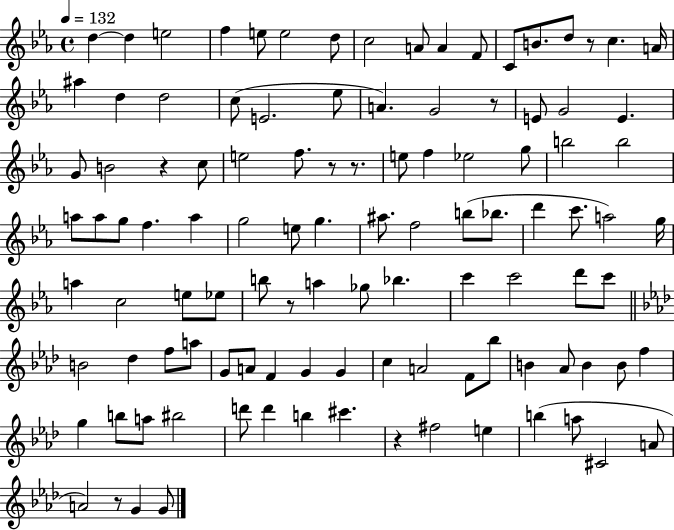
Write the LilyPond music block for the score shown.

{
  \clef treble
  \time 4/4
  \defaultTimeSignature
  \key ees \major
  \tempo 4 = 132
  d''4~ d''4 e''2 | f''4 e''8 e''2 d''8 | c''2 a'8 a'4 f'8 | c'8 b'8. d''8 r8 c''4. a'16 | \break ais''4 d''4 d''2 | c''8( e'2. ees''8 | a'4.) g'2 r8 | e'8 g'2 e'4. | \break g'8 b'2 r4 c''8 | e''2 f''8. r8 r8. | e''8 f''4 ees''2 g''8 | b''2 b''2 | \break a''8 a''8 g''8 f''4. a''4 | g''2 e''8 g''4. | ais''8. f''2 b''8( bes''8. | d'''4 c'''8. a''2) g''16 | \break a''4 c''2 e''8 ees''8 | b''8 r8 a''4 ges''8 bes''4. | c'''4 c'''2 d'''8 c'''8 | \bar "||" \break \key f \minor b'2 des''4 f''8 a''8 | g'8 a'8 f'4 g'4 g'4 | c''4 a'2 f'8 bes''8 | b'4 aes'8 b'4 b'8 f''4 | \break g''4 b''8 a''8 bis''2 | d'''8 d'''4 b''4 cis'''4. | r4 fis''2 e''4 | b''4( a''8 cis'2 a'8 | \break a'2) r8 g'4 g'8 | \bar "|."
}